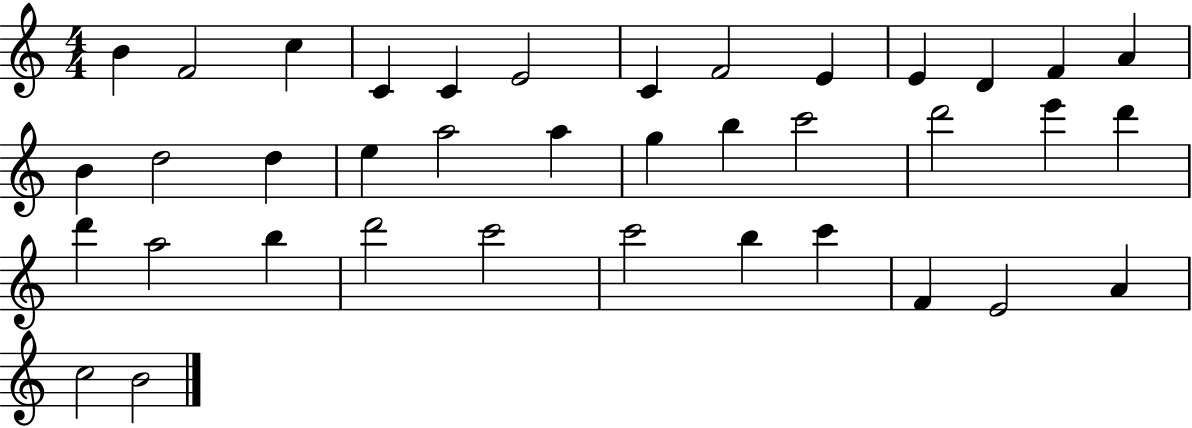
X:1
T:
M:4/4
L:1/8
K:C
B2 F4 c2 | C2 C2 E4 | C2 F4 E2 | E2 D2 F2 A2 |
B2 d4 d2 | e2 a4 a2 | g2 b2 c'4 | d'4 e'2 d'2 |
d'2 a4 b2 | d'4 c'4 | c'4 b2 c'2 | F2 E4 A2 |
c4 B4 |]